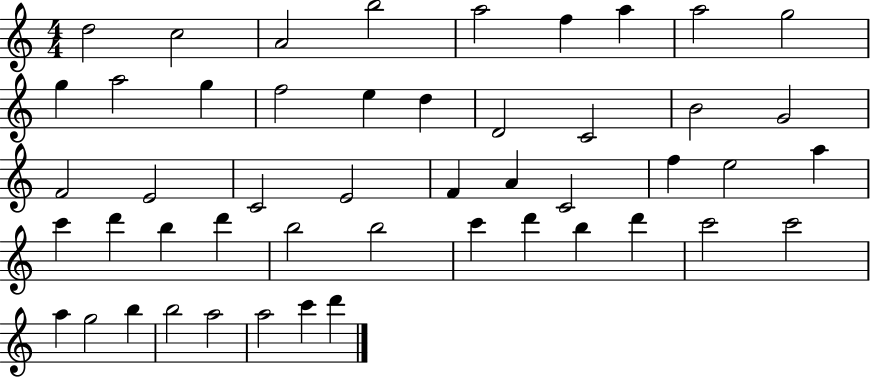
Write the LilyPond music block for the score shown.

{
  \clef treble
  \numericTimeSignature
  \time 4/4
  \key c \major
  d''2 c''2 | a'2 b''2 | a''2 f''4 a''4 | a''2 g''2 | \break g''4 a''2 g''4 | f''2 e''4 d''4 | d'2 c'2 | b'2 g'2 | \break f'2 e'2 | c'2 e'2 | f'4 a'4 c'2 | f''4 e''2 a''4 | \break c'''4 d'''4 b''4 d'''4 | b''2 b''2 | c'''4 d'''4 b''4 d'''4 | c'''2 c'''2 | \break a''4 g''2 b''4 | b''2 a''2 | a''2 c'''4 d'''4 | \bar "|."
}